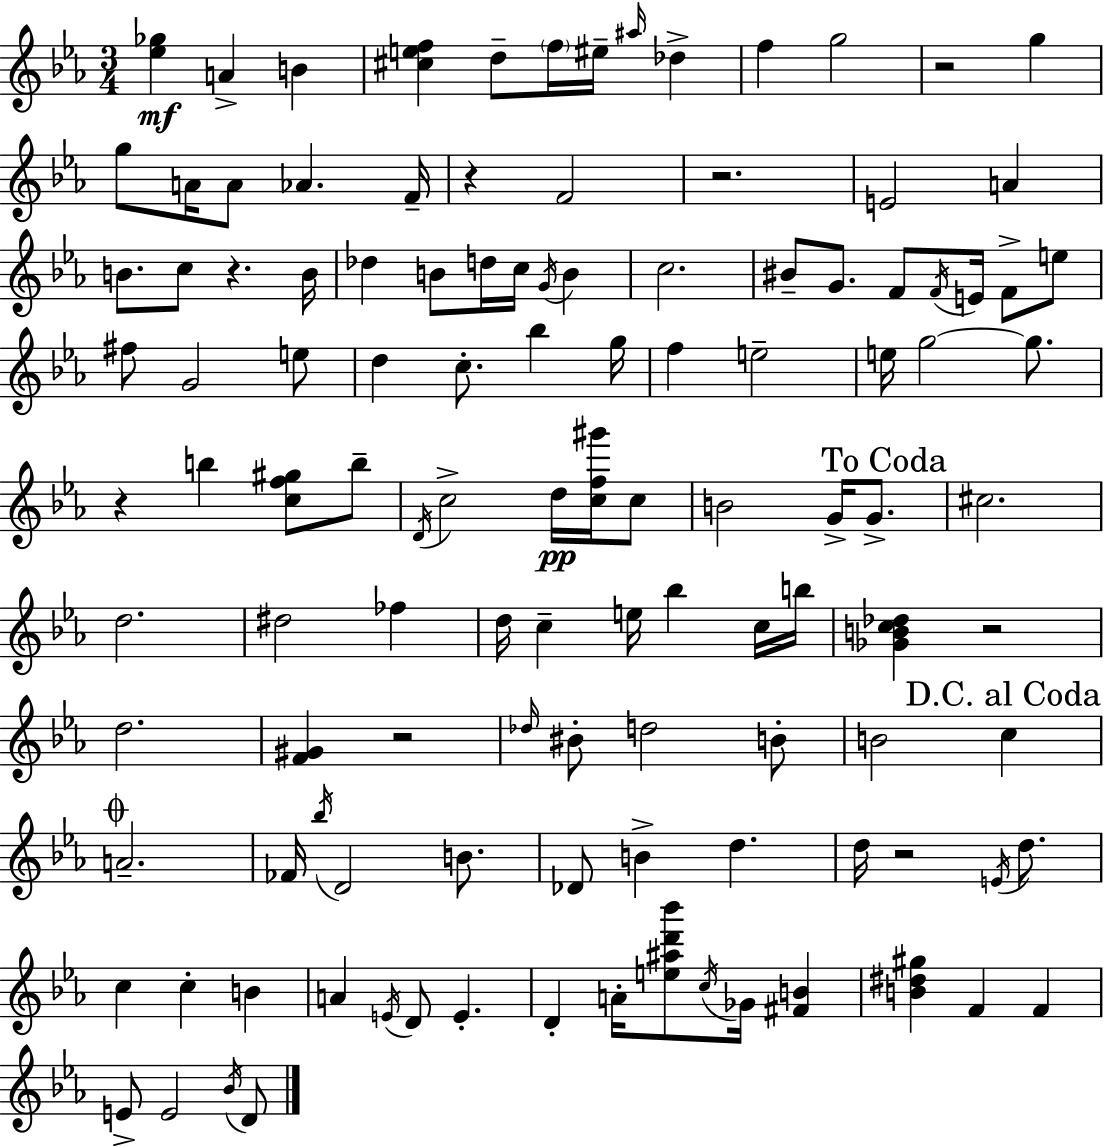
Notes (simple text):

[Eb5,Gb5]/q A4/q B4/q [C#5,E5,F5]/q D5/e F5/s E#5/s {A#5/s} Db5/q F5/q G5/h R/h G5/q G5/e A4/s A4/e Ab4/q. F4/s R/q F4/h R/h. E4/h A4/q B4/e. C5/e R/q. B4/s Db5/q B4/e D5/s C5/s {G4/s} B4/q C5/h. B#4/e G4/e. F4/e {F4/s} E4/s F4/e E5/e F#5/e G4/h E5/e D5/q C5/e. Bb5/q G5/s F5/q E5/h E5/s G5/h G5/e. R/q B5/q [C5,F5,G#5]/e B5/e {D4/s} C5/h D5/s [C5,F5,G#6]/s C5/e B4/h G4/s G4/e. C#5/h. D5/h. D#5/h Fb5/q D5/s C5/q E5/s Bb5/q C5/s B5/s [Gb4,B4,C5,Db5]/q R/h D5/h. [F4,G#4]/q R/h {Db5/s} B#4/e D5/h B4/e B4/h C5/q A4/h. Fb4/s {Bb5/s} D4/h B4/e. Db4/e B4/q D5/q. D5/s R/h {E4/s} D5/e. C5/q C5/q B4/q A4/q {E4/s} D4/e E4/q. D4/q A4/s [E5,A#5,D6,Bb6]/e {C5/s} Gb4/s [F#4,B4]/q [B4,D#5,G#5]/q F4/q F4/q E4/e E4/h {Bb4/s} D4/e